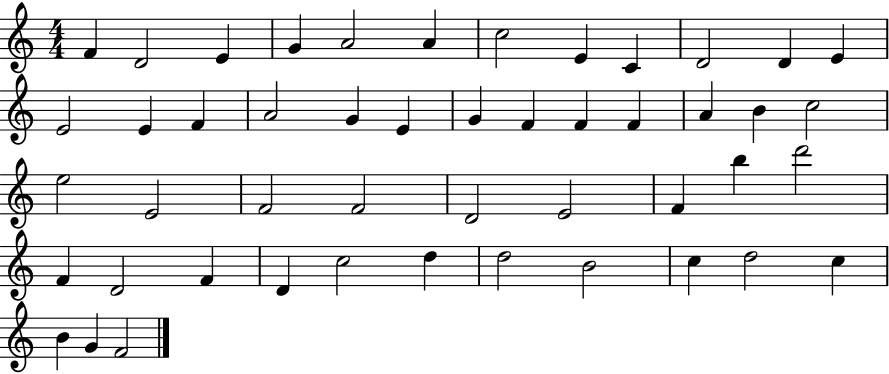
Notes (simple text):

F4/q D4/h E4/q G4/q A4/h A4/q C5/h E4/q C4/q D4/h D4/q E4/q E4/h E4/q F4/q A4/h G4/q E4/q G4/q F4/q F4/q F4/q A4/q B4/q C5/h E5/h E4/h F4/h F4/h D4/h E4/h F4/q B5/q D6/h F4/q D4/h F4/q D4/q C5/h D5/q D5/h B4/h C5/q D5/h C5/q B4/q G4/q F4/h